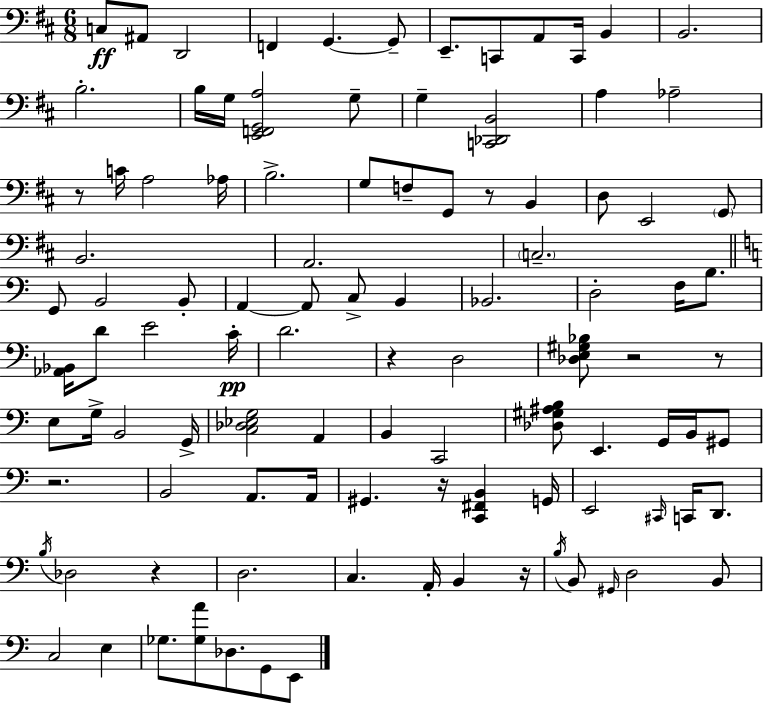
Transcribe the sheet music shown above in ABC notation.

X:1
T:
M:6/8
L:1/8
K:D clef=bass
!ff!=C, ^A,, D,,4 | =F,,2 G,,3- !tenuto!G,, | !tenuto!E,,3/2 =C,, A,, =C,,/2 B,,2 | B,,6 |
.B,6 | B,/2 G,/2 [E,,=F,,G,,A,]4 !tenuto!G, | !tenuto!G,2 [=C,,_D,,B,,]4 | A,2 !tenuto!_A,4 |
z =C/2 A,4 _A,/2 | !accent!B,6 | G, !tenuto!=F, G,, z B,,2 | D, E,,4 G,, |
B,,6 | A,,6 | !tenuto!=C,6 ||
K:Am clef=bass
G,, B,,4 .B,, | A,,2- A,, !accent!C, B,,2 | _B,,6 | .D,4 F,/2 B,3/2 |
[_A,,_B,,]/2 D E4 !pp!.C/2 | D6 | z2 D,4 | [_D,E,^G,_B,] z4 z |
E, !accent!G,/2 B,,4 !accent!G,,/2 | [C,_D,_E,G,]4 A,,2 | B,,2 C,,4 | [_D,^G,^A,B,] E,,3 =G,,/2 B,,/2 ^G,, |
z6 | B,,4 A,,3/2 A,,/2 | ^G,,3 z/2 [C,,^F,,B,,]2 =G,,/2 | E,,4 {^C,,/2} =C,,/2 D,,3/2 |
{/B,/2} _D,4 z2 | D,6 | C,3 .A,,/2 B,,2 z/2 | {/B,/2} B,, {^G,,/2} D,4 B,, |
C,4 E,2 | _G,3/2 [_G,A] _D,3/2 =G,, E,, |]